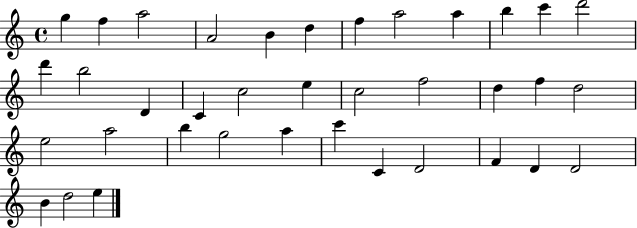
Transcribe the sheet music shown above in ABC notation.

X:1
T:
M:C
L:1/8
K:C
g2 f2 a4 | A4 B2 d2 | f2 a4 a2 | b2 c'2 d'4 |
d'2 b4 D2 | C2 c4 e2 | c4 f4 | d2 f2 d4 |
e4 a4 | b2 g4 a2 | c'2 C2 D4 | F2 D2 D4 |
B2 d4 e2 |]